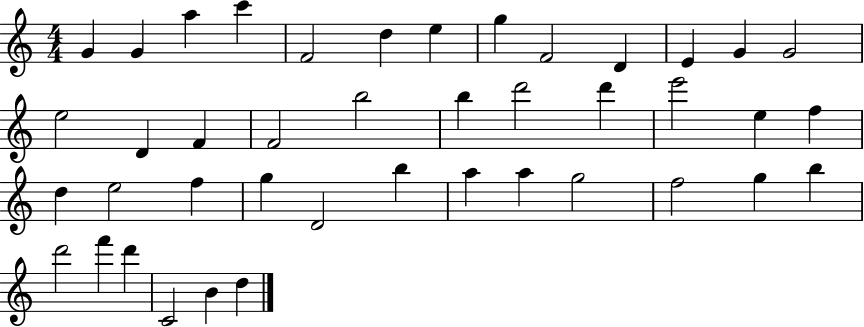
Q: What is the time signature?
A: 4/4